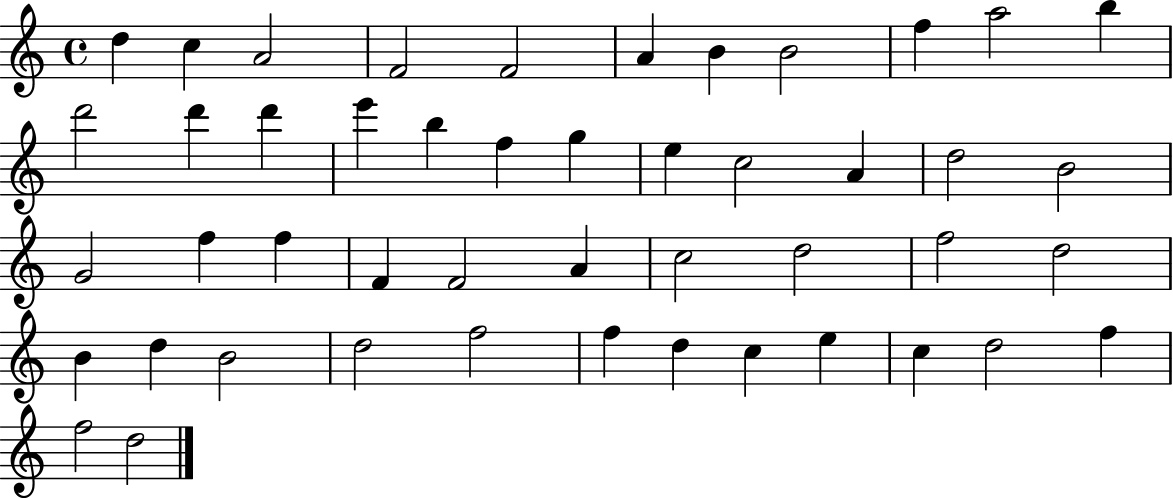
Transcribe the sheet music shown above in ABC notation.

X:1
T:
M:C
L:1/8
K:C
d2 c2 A4 | F4 F4 | A2 B2 B4 | f2 a4 b2 |
d'4 d'2 d'2 | e'2 b2 f2 g2 | e2 c4 A2 | d4 B4 |
G4 f2 f2 | F2 F4 A2 | c4 d4 | f4 d4 |
B2 d2 B4 | d4 f4 | f2 d2 c2 e2 | c2 d4 f2 |
f4 d4 |]